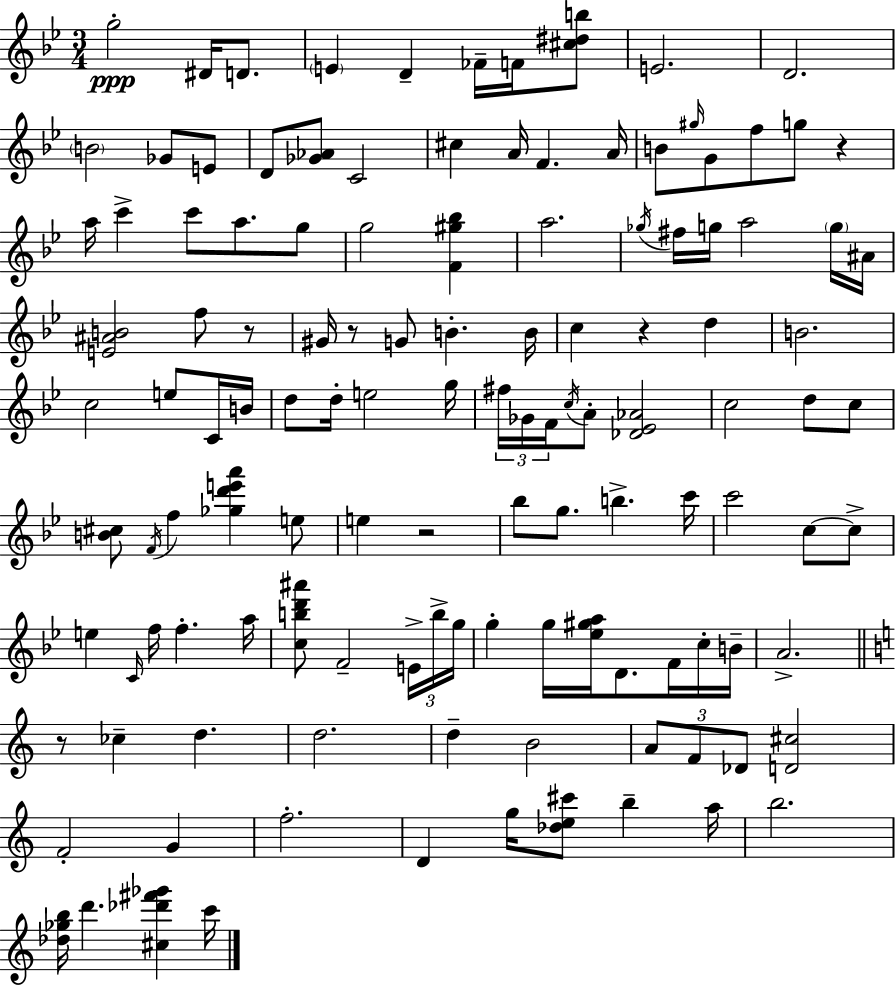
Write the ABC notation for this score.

X:1
T:
M:3/4
L:1/8
K:Bb
!ppp!.g4 ^D/2 =D3/2 | =E2 !tenuto!D2 !tenuto!_F/2 =F/2 [^c^d=b] | =E6 | D6 |
=B4 _G =E | D [_G_A] C4 | ^c2 A/2 F3 A/2 | =B {^g/2} =G f =g z2 |
a/2 !accent!c'2 c' a3/2 g | g4 [F^gb]2 | a6 | {/_g/2} ^f/2 =g/2 a4 =g/2 ^A/2 |
[=E^A=B]4 f z | ^G/2 z =G .=B3 =B/2 | c2 z2 d2 | =B6 |
c4 =e C/2 =B/2 | d .d/2 =e4 g/2 | (3^f/2 _G/2 =F/2 {/c/2} .A [_DE_A]4 | c4 d c |
[=B^c] {/F/2} f2 [_gd'=e'a']2 =e | =e2 z4 | b g3/2 !accent!=b3 c'/2 | c'4 c- !accent!c |
=e2 {C/2} f/2 .f3 a/2 | [c=bd'^a'] !tenuto!F4 (3!accent!=E/2 !accent!=b/2 g/2 | .g2 g/2 [e^ga]/2 D3/2 F/2 .c/2 !tenuto!=B/2 | !accent!A6 ||
K:C
z !tenuto!_c2 d3 | d6 | !tenuto!d2 B4 | (3A F _D [=D^c]4 |
.F4 G2 | .f6 | D2 g/2 [_de^c'] !tenuto!b2 a/2 | b6 |
[_d_gb]/2 =d'3 [^c_d'^f'_g']2 =c'/2 |]